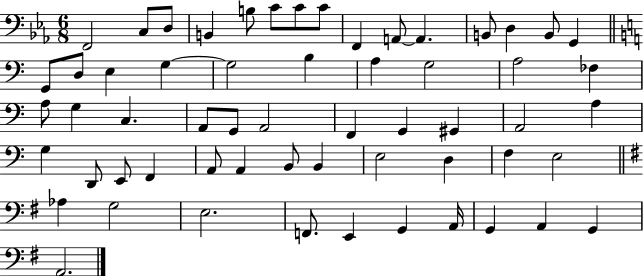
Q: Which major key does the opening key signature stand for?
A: Eb major